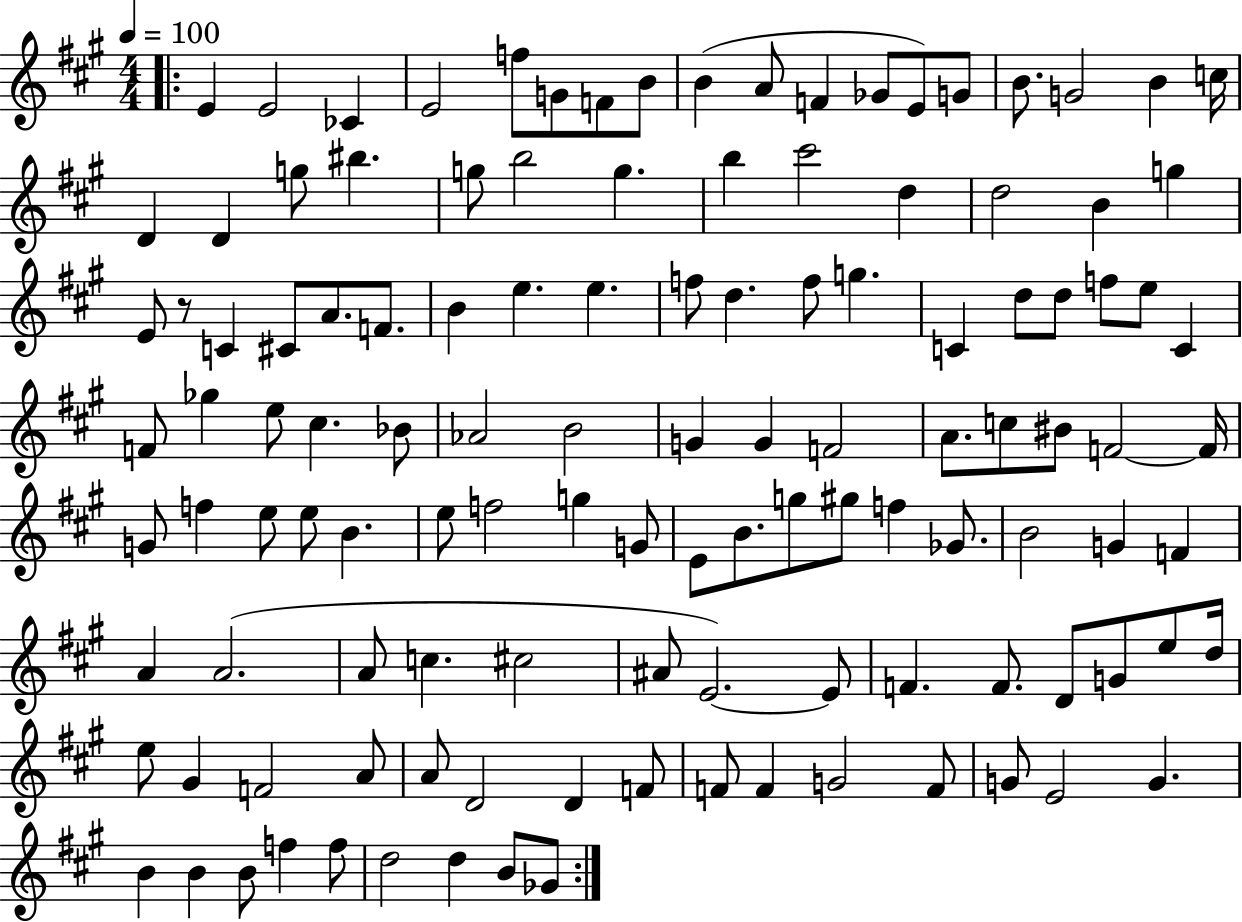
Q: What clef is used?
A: treble